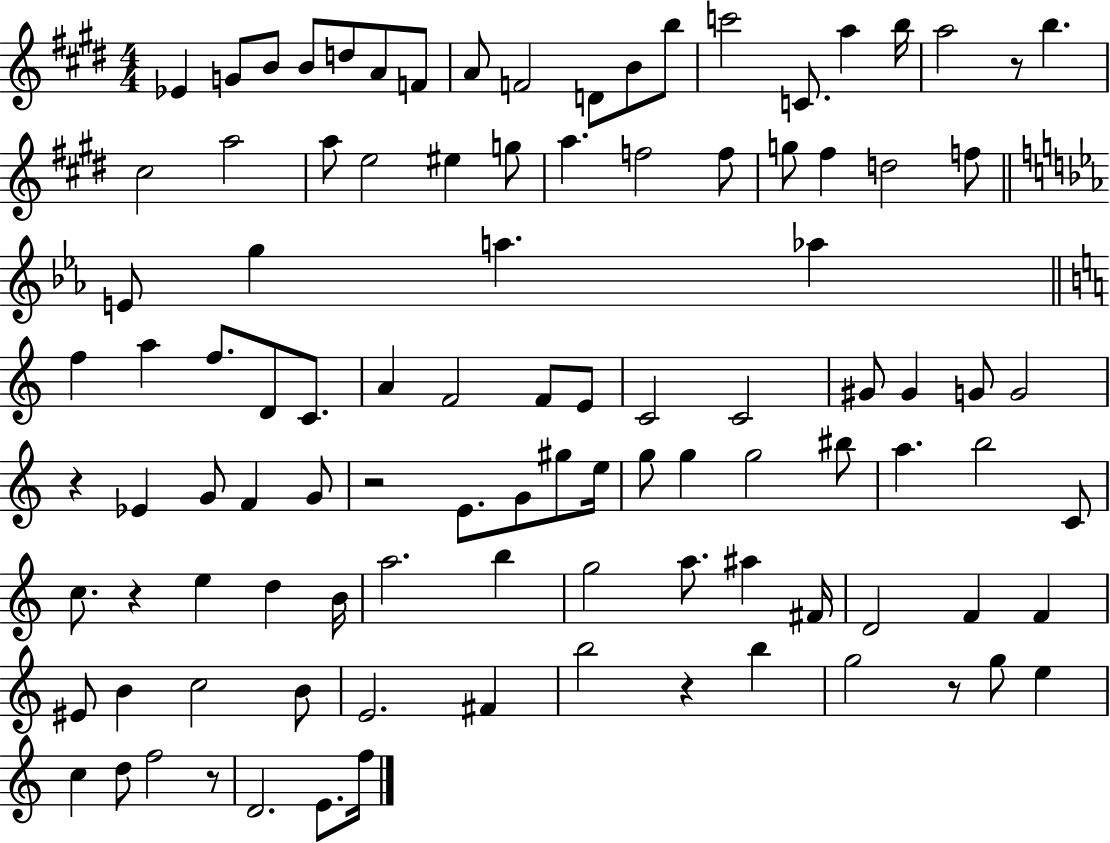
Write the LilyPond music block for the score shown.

{
  \clef treble
  \numericTimeSignature
  \time 4/4
  \key e \major
  ees'4 g'8 b'8 b'8 d''8 a'8 f'8 | a'8 f'2 d'8 b'8 b''8 | c'''2 c'8. a''4 b''16 | a''2 r8 b''4. | \break cis''2 a''2 | a''8 e''2 eis''4 g''8 | a''4. f''2 f''8 | g''8 fis''4 d''2 f''8 | \break \bar "||" \break \key ees \major e'8 g''4 a''4. aes''4 | \bar "||" \break \key c \major f''4 a''4 f''8. d'8 c'8. | a'4 f'2 f'8 e'8 | c'2 c'2 | gis'8 gis'4 g'8 g'2 | \break r4 ees'4 g'8 f'4 g'8 | r2 e'8. g'8 gis''8 e''16 | g''8 g''4 g''2 bis''8 | a''4. b''2 c'8 | \break c''8. r4 e''4 d''4 b'16 | a''2. b''4 | g''2 a''8. ais''4 fis'16 | d'2 f'4 f'4 | \break eis'8 b'4 c''2 b'8 | e'2. fis'4 | b''2 r4 b''4 | g''2 r8 g''8 e''4 | \break c''4 d''8 f''2 r8 | d'2. e'8. f''16 | \bar "|."
}